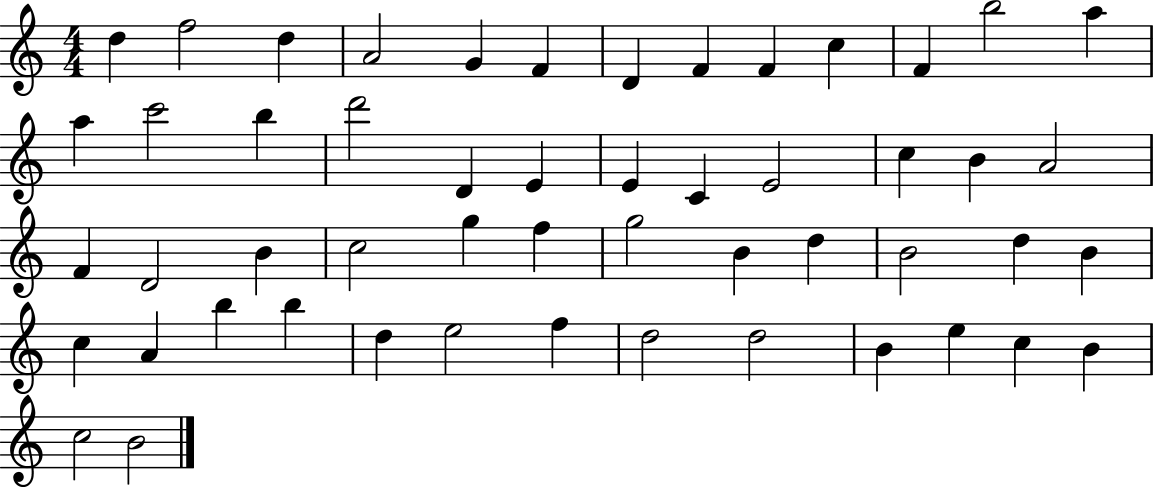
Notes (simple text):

D5/q F5/h D5/q A4/h G4/q F4/q D4/q F4/q F4/q C5/q F4/q B5/h A5/q A5/q C6/h B5/q D6/h D4/q E4/q E4/q C4/q E4/h C5/q B4/q A4/h F4/q D4/h B4/q C5/h G5/q F5/q G5/h B4/q D5/q B4/h D5/q B4/q C5/q A4/q B5/q B5/q D5/q E5/h F5/q D5/h D5/h B4/q E5/q C5/q B4/q C5/h B4/h